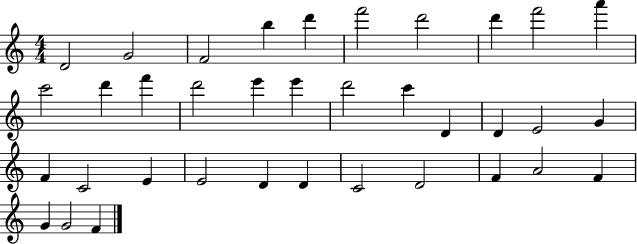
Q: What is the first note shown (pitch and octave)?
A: D4